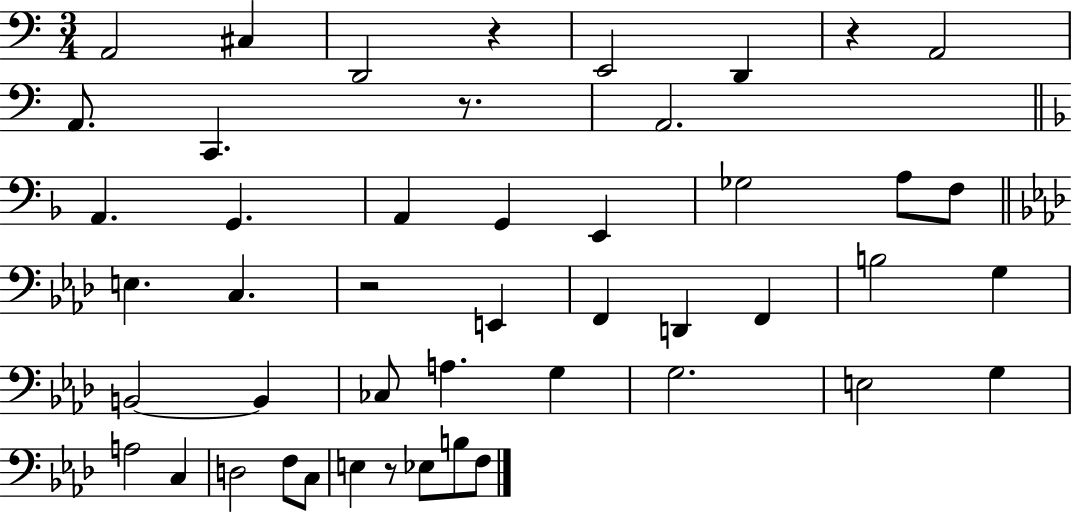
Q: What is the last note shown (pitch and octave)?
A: F3